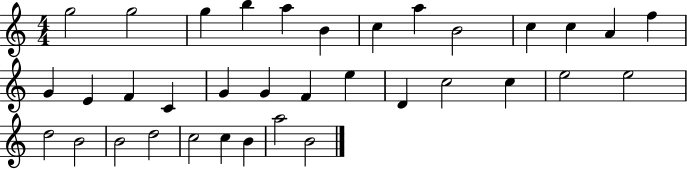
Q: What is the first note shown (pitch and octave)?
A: G5